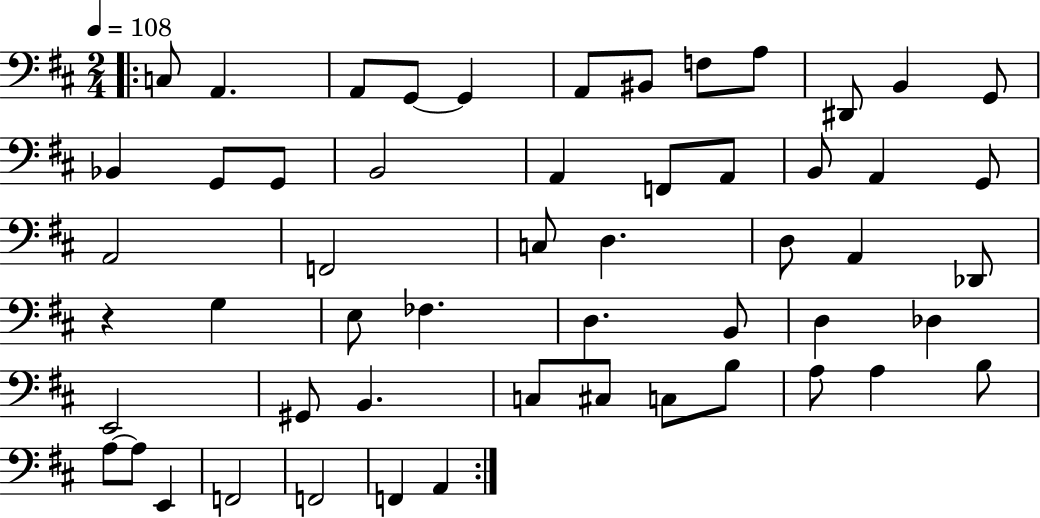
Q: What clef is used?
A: bass